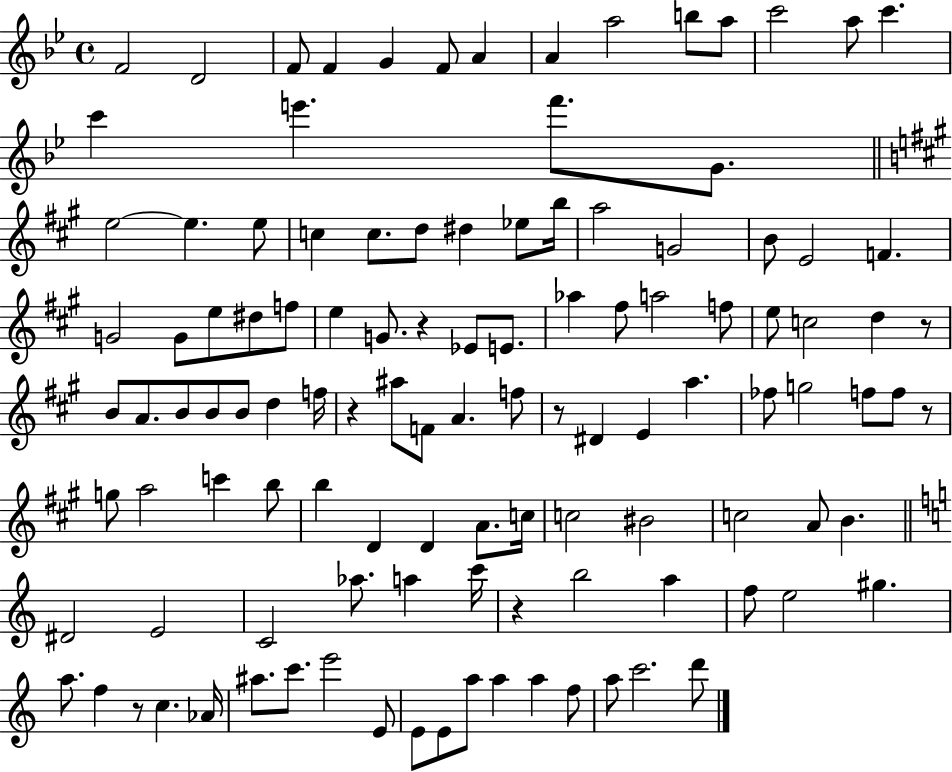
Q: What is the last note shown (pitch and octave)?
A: D6